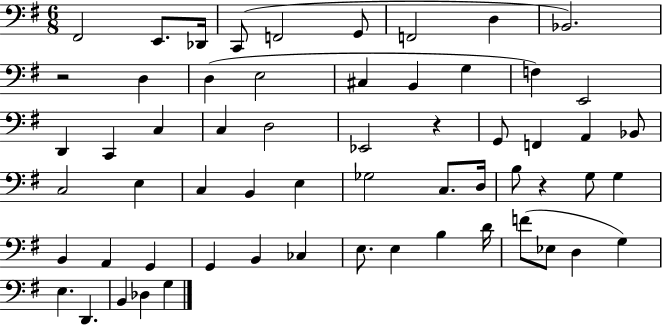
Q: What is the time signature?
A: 6/8